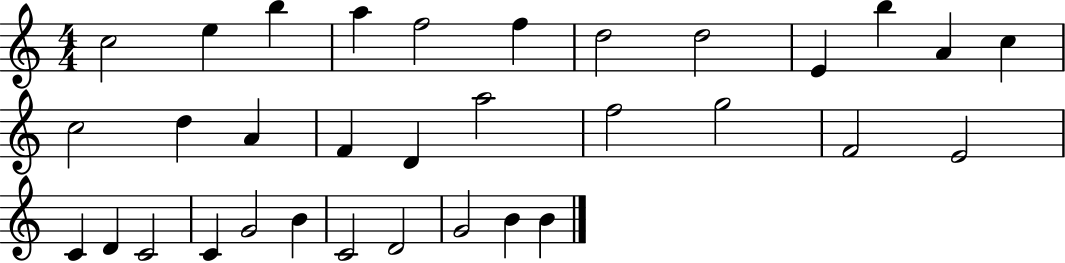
{
  \clef treble
  \numericTimeSignature
  \time 4/4
  \key c \major
  c''2 e''4 b''4 | a''4 f''2 f''4 | d''2 d''2 | e'4 b''4 a'4 c''4 | \break c''2 d''4 a'4 | f'4 d'4 a''2 | f''2 g''2 | f'2 e'2 | \break c'4 d'4 c'2 | c'4 g'2 b'4 | c'2 d'2 | g'2 b'4 b'4 | \break \bar "|."
}